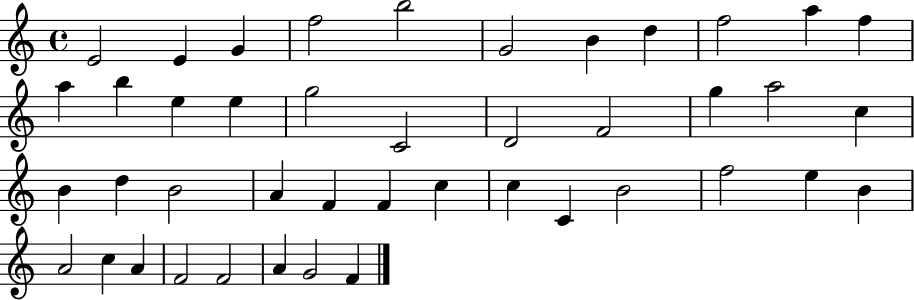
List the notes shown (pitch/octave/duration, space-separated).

E4/h E4/q G4/q F5/h B5/h G4/h B4/q D5/q F5/h A5/q F5/q A5/q B5/q E5/q E5/q G5/h C4/h D4/h F4/h G5/q A5/h C5/q B4/q D5/q B4/h A4/q F4/q F4/q C5/q C5/q C4/q B4/h F5/h E5/q B4/q A4/h C5/q A4/q F4/h F4/h A4/q G4/h F4/q